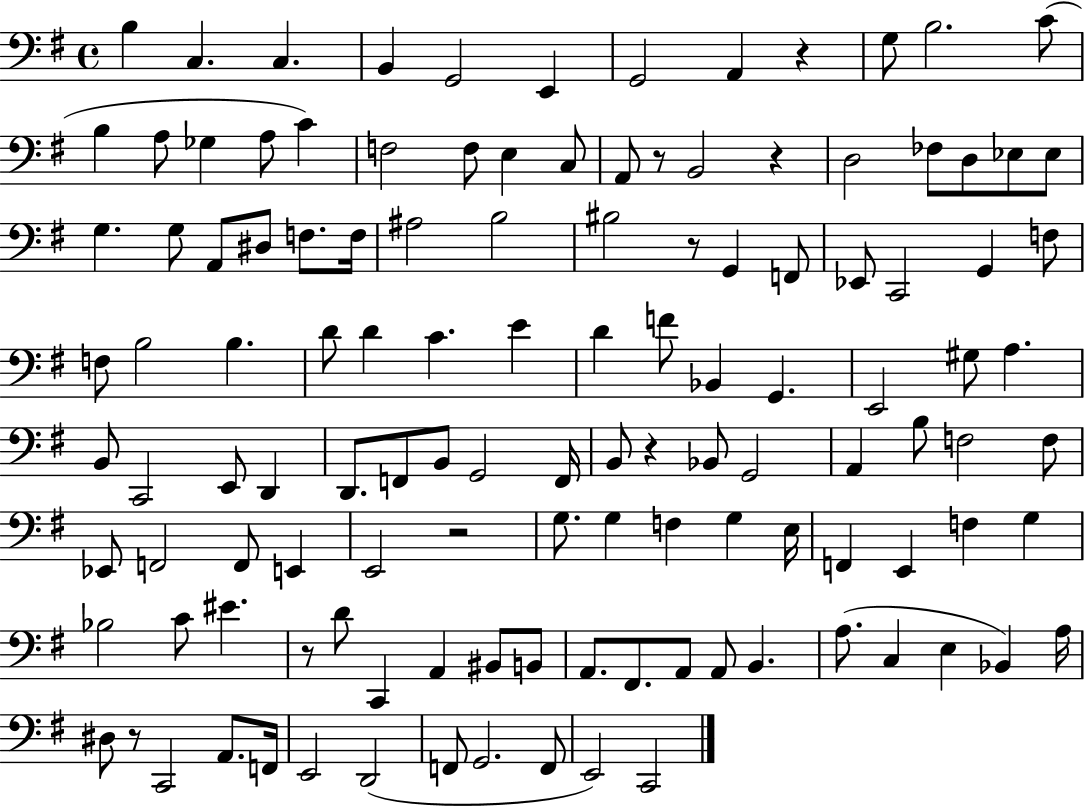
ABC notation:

X:1
T:
M:C
L:1/8
K:G clef=bass
B,2 C,3 C,3 | B,,2 G,,4 E,,2 | G,,4 A,,2 z2 | G, B,6 (C |
B,2 A, _G,2 A, C2) | =F,4 =F, E,2 C, | A,, z B,,4 z2 | D,4 _F, D, _E, _E, |
G,3 G, A,, ^D, =F,3/2 =F,/2 | ^A,4 B,4 | ^B,4 z G,,2 =F,, | _E,, C,,4 G,,2 =F, |
=F, B,4 B,3 | D D2 C3 E2 | D2 =F _B,,2 G,,3 | E,,4 ^G, A,3 |
B,, C,,4 E,, D,,2 | D,,3/2 =F,, B,, G,,4 =F,,/2 | B,, z2 _B,, G,,4 | A,,2 B, =F,4 =F, |
_E,, =F,,4 =F,, =E,,2 | E,,4 z4 | G,3/2 G,2 =F,2 G,2 E,/2 | =F,,2 E,,2 =F,2 G,2 |
_B,4 C ^E3 | z D C,,2 A,,2 ^B,, =B,, | A,,3/2 F,,3/2 A,, A,, B,,3 | (A,3/2 C,2 E,2 _B,,2) A,/2 |
^D, z C,,4 A,,3/2 =F,,/2 | E,,4 (D,,4 | =F,, G,,6 =F,, | E,,4) C,,4 |]